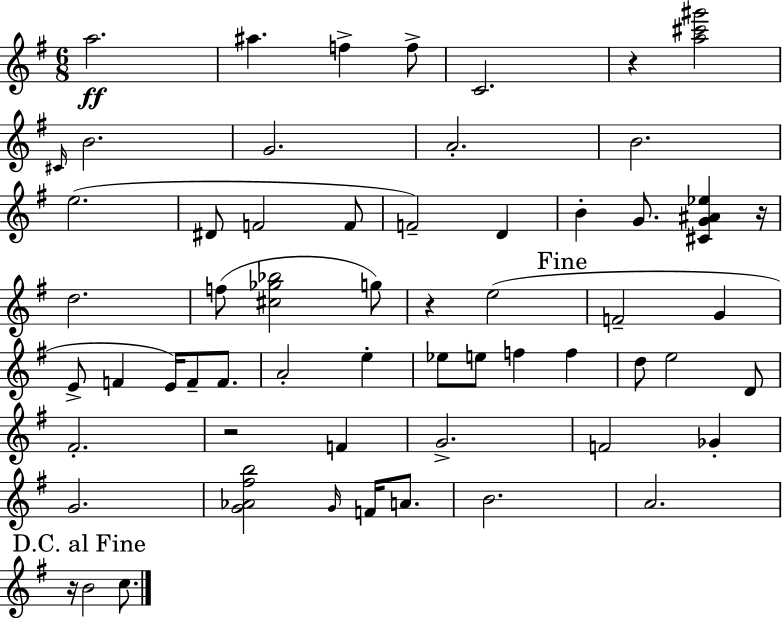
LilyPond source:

{
  \clef treble
  \numericTimeSignature
  \time 6/8
  \key e \minor
  a''2.\ff | ais''4. f''4-> f''8-> | c'2. | r4 <a'' cis''' gis'''>2 | \break \grace { cis'16 } b'2. | g'2. | a'2.-. | b'2. | \break e''2.( | dis'8 f'2 f'8 | f'2--) d'4 | b'4-. g'8. <cis' g' ais' ees''>4 r16 | \break d''2. | f''8( <cis'' ges'' bes''>2 g''8) | r4 e''2( | \once \override Score.RehearsalMark.break-visibility = #begin-of-line-invisible \once \override Score.RehearsalMark.self-alignment-X = #RIGHT \mark "Fine" f'2-- g'4 | \break e'8-> f'4 e'16) f'8-- f'8. | a'2-. e''4-. | ees''8 e''8 f''4 f''4 | d''8 e''2 d'8 | \break fis'2.-. | r2 f'4 | g'2.-> | f'2 ges'4-. | \break g'2. | <g' aes' fis'' b''>2 \grace { g'16 } f'16 a'8. | b'2. | a'2. | \break r16 b'2 c''8. | \once \override Score.RehearsalMark.break-visibility = #begin-of-line-invisible \once \override Score.RehearsalMark.self-alignment-X = #RIGHT \mark "D.C. al Fine" \bar "|."
}